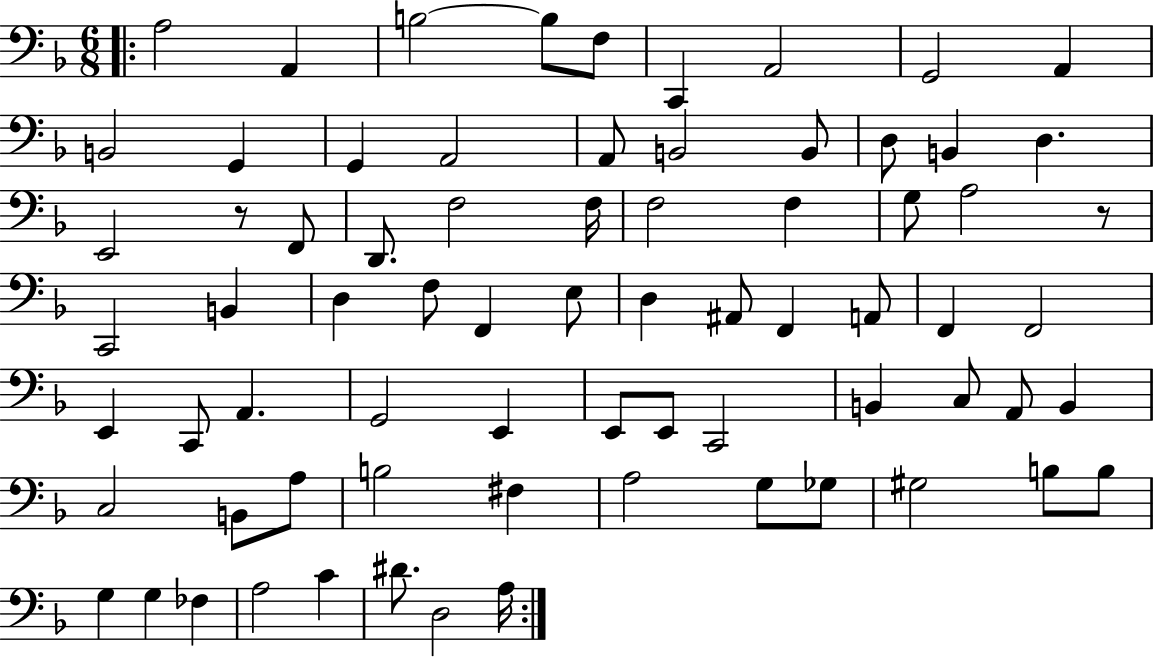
X:1
T:
M:6/8
L:1/8
K:F clef=bass
|: A,4 A,,2 | =B,4- =B, F, | C,,2 A,,4 | G,,4 A,,2 |
=B,,4 G,,2 | G,,2 A,,4 | A,, =B,,4 =B,, | D, =B,,2 D,3 |
E,,4 z F,, | D,,3/2 F,4 F,/2 | F,4 F,2 | G, A,4 z |
C,,4 =B,,2 | D,2 F, F,,2 E, | D,2 ^A,, F,,2 =A,, | F,,2 F,,4 |
E,,2 C,, A,,3 | G,,4 E,,2 | E,, E,, C,,4 | =B,,2 C, A,, =B,,2 |
C,4 =B,, A, | =B,4 ^F,2 | A,4 G, _G, | ^G,4 =B, =B, |
G,2 G,2 _F,2 | A,4 C2 | ^D3/2 =D,4 A,/2 :|